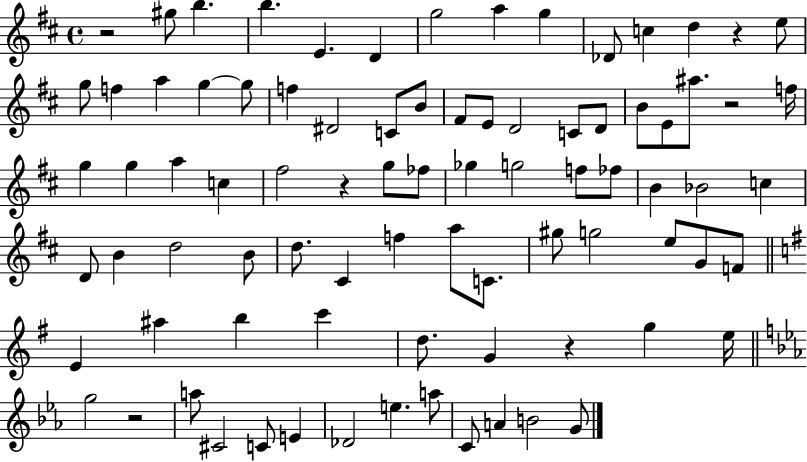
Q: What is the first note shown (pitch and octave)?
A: G#5